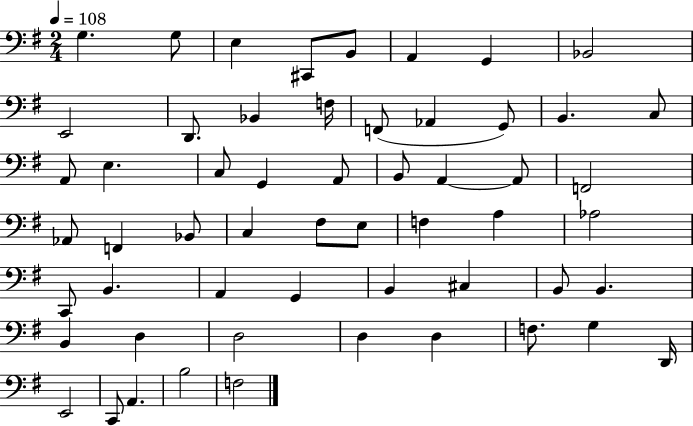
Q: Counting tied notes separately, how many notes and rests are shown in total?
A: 56